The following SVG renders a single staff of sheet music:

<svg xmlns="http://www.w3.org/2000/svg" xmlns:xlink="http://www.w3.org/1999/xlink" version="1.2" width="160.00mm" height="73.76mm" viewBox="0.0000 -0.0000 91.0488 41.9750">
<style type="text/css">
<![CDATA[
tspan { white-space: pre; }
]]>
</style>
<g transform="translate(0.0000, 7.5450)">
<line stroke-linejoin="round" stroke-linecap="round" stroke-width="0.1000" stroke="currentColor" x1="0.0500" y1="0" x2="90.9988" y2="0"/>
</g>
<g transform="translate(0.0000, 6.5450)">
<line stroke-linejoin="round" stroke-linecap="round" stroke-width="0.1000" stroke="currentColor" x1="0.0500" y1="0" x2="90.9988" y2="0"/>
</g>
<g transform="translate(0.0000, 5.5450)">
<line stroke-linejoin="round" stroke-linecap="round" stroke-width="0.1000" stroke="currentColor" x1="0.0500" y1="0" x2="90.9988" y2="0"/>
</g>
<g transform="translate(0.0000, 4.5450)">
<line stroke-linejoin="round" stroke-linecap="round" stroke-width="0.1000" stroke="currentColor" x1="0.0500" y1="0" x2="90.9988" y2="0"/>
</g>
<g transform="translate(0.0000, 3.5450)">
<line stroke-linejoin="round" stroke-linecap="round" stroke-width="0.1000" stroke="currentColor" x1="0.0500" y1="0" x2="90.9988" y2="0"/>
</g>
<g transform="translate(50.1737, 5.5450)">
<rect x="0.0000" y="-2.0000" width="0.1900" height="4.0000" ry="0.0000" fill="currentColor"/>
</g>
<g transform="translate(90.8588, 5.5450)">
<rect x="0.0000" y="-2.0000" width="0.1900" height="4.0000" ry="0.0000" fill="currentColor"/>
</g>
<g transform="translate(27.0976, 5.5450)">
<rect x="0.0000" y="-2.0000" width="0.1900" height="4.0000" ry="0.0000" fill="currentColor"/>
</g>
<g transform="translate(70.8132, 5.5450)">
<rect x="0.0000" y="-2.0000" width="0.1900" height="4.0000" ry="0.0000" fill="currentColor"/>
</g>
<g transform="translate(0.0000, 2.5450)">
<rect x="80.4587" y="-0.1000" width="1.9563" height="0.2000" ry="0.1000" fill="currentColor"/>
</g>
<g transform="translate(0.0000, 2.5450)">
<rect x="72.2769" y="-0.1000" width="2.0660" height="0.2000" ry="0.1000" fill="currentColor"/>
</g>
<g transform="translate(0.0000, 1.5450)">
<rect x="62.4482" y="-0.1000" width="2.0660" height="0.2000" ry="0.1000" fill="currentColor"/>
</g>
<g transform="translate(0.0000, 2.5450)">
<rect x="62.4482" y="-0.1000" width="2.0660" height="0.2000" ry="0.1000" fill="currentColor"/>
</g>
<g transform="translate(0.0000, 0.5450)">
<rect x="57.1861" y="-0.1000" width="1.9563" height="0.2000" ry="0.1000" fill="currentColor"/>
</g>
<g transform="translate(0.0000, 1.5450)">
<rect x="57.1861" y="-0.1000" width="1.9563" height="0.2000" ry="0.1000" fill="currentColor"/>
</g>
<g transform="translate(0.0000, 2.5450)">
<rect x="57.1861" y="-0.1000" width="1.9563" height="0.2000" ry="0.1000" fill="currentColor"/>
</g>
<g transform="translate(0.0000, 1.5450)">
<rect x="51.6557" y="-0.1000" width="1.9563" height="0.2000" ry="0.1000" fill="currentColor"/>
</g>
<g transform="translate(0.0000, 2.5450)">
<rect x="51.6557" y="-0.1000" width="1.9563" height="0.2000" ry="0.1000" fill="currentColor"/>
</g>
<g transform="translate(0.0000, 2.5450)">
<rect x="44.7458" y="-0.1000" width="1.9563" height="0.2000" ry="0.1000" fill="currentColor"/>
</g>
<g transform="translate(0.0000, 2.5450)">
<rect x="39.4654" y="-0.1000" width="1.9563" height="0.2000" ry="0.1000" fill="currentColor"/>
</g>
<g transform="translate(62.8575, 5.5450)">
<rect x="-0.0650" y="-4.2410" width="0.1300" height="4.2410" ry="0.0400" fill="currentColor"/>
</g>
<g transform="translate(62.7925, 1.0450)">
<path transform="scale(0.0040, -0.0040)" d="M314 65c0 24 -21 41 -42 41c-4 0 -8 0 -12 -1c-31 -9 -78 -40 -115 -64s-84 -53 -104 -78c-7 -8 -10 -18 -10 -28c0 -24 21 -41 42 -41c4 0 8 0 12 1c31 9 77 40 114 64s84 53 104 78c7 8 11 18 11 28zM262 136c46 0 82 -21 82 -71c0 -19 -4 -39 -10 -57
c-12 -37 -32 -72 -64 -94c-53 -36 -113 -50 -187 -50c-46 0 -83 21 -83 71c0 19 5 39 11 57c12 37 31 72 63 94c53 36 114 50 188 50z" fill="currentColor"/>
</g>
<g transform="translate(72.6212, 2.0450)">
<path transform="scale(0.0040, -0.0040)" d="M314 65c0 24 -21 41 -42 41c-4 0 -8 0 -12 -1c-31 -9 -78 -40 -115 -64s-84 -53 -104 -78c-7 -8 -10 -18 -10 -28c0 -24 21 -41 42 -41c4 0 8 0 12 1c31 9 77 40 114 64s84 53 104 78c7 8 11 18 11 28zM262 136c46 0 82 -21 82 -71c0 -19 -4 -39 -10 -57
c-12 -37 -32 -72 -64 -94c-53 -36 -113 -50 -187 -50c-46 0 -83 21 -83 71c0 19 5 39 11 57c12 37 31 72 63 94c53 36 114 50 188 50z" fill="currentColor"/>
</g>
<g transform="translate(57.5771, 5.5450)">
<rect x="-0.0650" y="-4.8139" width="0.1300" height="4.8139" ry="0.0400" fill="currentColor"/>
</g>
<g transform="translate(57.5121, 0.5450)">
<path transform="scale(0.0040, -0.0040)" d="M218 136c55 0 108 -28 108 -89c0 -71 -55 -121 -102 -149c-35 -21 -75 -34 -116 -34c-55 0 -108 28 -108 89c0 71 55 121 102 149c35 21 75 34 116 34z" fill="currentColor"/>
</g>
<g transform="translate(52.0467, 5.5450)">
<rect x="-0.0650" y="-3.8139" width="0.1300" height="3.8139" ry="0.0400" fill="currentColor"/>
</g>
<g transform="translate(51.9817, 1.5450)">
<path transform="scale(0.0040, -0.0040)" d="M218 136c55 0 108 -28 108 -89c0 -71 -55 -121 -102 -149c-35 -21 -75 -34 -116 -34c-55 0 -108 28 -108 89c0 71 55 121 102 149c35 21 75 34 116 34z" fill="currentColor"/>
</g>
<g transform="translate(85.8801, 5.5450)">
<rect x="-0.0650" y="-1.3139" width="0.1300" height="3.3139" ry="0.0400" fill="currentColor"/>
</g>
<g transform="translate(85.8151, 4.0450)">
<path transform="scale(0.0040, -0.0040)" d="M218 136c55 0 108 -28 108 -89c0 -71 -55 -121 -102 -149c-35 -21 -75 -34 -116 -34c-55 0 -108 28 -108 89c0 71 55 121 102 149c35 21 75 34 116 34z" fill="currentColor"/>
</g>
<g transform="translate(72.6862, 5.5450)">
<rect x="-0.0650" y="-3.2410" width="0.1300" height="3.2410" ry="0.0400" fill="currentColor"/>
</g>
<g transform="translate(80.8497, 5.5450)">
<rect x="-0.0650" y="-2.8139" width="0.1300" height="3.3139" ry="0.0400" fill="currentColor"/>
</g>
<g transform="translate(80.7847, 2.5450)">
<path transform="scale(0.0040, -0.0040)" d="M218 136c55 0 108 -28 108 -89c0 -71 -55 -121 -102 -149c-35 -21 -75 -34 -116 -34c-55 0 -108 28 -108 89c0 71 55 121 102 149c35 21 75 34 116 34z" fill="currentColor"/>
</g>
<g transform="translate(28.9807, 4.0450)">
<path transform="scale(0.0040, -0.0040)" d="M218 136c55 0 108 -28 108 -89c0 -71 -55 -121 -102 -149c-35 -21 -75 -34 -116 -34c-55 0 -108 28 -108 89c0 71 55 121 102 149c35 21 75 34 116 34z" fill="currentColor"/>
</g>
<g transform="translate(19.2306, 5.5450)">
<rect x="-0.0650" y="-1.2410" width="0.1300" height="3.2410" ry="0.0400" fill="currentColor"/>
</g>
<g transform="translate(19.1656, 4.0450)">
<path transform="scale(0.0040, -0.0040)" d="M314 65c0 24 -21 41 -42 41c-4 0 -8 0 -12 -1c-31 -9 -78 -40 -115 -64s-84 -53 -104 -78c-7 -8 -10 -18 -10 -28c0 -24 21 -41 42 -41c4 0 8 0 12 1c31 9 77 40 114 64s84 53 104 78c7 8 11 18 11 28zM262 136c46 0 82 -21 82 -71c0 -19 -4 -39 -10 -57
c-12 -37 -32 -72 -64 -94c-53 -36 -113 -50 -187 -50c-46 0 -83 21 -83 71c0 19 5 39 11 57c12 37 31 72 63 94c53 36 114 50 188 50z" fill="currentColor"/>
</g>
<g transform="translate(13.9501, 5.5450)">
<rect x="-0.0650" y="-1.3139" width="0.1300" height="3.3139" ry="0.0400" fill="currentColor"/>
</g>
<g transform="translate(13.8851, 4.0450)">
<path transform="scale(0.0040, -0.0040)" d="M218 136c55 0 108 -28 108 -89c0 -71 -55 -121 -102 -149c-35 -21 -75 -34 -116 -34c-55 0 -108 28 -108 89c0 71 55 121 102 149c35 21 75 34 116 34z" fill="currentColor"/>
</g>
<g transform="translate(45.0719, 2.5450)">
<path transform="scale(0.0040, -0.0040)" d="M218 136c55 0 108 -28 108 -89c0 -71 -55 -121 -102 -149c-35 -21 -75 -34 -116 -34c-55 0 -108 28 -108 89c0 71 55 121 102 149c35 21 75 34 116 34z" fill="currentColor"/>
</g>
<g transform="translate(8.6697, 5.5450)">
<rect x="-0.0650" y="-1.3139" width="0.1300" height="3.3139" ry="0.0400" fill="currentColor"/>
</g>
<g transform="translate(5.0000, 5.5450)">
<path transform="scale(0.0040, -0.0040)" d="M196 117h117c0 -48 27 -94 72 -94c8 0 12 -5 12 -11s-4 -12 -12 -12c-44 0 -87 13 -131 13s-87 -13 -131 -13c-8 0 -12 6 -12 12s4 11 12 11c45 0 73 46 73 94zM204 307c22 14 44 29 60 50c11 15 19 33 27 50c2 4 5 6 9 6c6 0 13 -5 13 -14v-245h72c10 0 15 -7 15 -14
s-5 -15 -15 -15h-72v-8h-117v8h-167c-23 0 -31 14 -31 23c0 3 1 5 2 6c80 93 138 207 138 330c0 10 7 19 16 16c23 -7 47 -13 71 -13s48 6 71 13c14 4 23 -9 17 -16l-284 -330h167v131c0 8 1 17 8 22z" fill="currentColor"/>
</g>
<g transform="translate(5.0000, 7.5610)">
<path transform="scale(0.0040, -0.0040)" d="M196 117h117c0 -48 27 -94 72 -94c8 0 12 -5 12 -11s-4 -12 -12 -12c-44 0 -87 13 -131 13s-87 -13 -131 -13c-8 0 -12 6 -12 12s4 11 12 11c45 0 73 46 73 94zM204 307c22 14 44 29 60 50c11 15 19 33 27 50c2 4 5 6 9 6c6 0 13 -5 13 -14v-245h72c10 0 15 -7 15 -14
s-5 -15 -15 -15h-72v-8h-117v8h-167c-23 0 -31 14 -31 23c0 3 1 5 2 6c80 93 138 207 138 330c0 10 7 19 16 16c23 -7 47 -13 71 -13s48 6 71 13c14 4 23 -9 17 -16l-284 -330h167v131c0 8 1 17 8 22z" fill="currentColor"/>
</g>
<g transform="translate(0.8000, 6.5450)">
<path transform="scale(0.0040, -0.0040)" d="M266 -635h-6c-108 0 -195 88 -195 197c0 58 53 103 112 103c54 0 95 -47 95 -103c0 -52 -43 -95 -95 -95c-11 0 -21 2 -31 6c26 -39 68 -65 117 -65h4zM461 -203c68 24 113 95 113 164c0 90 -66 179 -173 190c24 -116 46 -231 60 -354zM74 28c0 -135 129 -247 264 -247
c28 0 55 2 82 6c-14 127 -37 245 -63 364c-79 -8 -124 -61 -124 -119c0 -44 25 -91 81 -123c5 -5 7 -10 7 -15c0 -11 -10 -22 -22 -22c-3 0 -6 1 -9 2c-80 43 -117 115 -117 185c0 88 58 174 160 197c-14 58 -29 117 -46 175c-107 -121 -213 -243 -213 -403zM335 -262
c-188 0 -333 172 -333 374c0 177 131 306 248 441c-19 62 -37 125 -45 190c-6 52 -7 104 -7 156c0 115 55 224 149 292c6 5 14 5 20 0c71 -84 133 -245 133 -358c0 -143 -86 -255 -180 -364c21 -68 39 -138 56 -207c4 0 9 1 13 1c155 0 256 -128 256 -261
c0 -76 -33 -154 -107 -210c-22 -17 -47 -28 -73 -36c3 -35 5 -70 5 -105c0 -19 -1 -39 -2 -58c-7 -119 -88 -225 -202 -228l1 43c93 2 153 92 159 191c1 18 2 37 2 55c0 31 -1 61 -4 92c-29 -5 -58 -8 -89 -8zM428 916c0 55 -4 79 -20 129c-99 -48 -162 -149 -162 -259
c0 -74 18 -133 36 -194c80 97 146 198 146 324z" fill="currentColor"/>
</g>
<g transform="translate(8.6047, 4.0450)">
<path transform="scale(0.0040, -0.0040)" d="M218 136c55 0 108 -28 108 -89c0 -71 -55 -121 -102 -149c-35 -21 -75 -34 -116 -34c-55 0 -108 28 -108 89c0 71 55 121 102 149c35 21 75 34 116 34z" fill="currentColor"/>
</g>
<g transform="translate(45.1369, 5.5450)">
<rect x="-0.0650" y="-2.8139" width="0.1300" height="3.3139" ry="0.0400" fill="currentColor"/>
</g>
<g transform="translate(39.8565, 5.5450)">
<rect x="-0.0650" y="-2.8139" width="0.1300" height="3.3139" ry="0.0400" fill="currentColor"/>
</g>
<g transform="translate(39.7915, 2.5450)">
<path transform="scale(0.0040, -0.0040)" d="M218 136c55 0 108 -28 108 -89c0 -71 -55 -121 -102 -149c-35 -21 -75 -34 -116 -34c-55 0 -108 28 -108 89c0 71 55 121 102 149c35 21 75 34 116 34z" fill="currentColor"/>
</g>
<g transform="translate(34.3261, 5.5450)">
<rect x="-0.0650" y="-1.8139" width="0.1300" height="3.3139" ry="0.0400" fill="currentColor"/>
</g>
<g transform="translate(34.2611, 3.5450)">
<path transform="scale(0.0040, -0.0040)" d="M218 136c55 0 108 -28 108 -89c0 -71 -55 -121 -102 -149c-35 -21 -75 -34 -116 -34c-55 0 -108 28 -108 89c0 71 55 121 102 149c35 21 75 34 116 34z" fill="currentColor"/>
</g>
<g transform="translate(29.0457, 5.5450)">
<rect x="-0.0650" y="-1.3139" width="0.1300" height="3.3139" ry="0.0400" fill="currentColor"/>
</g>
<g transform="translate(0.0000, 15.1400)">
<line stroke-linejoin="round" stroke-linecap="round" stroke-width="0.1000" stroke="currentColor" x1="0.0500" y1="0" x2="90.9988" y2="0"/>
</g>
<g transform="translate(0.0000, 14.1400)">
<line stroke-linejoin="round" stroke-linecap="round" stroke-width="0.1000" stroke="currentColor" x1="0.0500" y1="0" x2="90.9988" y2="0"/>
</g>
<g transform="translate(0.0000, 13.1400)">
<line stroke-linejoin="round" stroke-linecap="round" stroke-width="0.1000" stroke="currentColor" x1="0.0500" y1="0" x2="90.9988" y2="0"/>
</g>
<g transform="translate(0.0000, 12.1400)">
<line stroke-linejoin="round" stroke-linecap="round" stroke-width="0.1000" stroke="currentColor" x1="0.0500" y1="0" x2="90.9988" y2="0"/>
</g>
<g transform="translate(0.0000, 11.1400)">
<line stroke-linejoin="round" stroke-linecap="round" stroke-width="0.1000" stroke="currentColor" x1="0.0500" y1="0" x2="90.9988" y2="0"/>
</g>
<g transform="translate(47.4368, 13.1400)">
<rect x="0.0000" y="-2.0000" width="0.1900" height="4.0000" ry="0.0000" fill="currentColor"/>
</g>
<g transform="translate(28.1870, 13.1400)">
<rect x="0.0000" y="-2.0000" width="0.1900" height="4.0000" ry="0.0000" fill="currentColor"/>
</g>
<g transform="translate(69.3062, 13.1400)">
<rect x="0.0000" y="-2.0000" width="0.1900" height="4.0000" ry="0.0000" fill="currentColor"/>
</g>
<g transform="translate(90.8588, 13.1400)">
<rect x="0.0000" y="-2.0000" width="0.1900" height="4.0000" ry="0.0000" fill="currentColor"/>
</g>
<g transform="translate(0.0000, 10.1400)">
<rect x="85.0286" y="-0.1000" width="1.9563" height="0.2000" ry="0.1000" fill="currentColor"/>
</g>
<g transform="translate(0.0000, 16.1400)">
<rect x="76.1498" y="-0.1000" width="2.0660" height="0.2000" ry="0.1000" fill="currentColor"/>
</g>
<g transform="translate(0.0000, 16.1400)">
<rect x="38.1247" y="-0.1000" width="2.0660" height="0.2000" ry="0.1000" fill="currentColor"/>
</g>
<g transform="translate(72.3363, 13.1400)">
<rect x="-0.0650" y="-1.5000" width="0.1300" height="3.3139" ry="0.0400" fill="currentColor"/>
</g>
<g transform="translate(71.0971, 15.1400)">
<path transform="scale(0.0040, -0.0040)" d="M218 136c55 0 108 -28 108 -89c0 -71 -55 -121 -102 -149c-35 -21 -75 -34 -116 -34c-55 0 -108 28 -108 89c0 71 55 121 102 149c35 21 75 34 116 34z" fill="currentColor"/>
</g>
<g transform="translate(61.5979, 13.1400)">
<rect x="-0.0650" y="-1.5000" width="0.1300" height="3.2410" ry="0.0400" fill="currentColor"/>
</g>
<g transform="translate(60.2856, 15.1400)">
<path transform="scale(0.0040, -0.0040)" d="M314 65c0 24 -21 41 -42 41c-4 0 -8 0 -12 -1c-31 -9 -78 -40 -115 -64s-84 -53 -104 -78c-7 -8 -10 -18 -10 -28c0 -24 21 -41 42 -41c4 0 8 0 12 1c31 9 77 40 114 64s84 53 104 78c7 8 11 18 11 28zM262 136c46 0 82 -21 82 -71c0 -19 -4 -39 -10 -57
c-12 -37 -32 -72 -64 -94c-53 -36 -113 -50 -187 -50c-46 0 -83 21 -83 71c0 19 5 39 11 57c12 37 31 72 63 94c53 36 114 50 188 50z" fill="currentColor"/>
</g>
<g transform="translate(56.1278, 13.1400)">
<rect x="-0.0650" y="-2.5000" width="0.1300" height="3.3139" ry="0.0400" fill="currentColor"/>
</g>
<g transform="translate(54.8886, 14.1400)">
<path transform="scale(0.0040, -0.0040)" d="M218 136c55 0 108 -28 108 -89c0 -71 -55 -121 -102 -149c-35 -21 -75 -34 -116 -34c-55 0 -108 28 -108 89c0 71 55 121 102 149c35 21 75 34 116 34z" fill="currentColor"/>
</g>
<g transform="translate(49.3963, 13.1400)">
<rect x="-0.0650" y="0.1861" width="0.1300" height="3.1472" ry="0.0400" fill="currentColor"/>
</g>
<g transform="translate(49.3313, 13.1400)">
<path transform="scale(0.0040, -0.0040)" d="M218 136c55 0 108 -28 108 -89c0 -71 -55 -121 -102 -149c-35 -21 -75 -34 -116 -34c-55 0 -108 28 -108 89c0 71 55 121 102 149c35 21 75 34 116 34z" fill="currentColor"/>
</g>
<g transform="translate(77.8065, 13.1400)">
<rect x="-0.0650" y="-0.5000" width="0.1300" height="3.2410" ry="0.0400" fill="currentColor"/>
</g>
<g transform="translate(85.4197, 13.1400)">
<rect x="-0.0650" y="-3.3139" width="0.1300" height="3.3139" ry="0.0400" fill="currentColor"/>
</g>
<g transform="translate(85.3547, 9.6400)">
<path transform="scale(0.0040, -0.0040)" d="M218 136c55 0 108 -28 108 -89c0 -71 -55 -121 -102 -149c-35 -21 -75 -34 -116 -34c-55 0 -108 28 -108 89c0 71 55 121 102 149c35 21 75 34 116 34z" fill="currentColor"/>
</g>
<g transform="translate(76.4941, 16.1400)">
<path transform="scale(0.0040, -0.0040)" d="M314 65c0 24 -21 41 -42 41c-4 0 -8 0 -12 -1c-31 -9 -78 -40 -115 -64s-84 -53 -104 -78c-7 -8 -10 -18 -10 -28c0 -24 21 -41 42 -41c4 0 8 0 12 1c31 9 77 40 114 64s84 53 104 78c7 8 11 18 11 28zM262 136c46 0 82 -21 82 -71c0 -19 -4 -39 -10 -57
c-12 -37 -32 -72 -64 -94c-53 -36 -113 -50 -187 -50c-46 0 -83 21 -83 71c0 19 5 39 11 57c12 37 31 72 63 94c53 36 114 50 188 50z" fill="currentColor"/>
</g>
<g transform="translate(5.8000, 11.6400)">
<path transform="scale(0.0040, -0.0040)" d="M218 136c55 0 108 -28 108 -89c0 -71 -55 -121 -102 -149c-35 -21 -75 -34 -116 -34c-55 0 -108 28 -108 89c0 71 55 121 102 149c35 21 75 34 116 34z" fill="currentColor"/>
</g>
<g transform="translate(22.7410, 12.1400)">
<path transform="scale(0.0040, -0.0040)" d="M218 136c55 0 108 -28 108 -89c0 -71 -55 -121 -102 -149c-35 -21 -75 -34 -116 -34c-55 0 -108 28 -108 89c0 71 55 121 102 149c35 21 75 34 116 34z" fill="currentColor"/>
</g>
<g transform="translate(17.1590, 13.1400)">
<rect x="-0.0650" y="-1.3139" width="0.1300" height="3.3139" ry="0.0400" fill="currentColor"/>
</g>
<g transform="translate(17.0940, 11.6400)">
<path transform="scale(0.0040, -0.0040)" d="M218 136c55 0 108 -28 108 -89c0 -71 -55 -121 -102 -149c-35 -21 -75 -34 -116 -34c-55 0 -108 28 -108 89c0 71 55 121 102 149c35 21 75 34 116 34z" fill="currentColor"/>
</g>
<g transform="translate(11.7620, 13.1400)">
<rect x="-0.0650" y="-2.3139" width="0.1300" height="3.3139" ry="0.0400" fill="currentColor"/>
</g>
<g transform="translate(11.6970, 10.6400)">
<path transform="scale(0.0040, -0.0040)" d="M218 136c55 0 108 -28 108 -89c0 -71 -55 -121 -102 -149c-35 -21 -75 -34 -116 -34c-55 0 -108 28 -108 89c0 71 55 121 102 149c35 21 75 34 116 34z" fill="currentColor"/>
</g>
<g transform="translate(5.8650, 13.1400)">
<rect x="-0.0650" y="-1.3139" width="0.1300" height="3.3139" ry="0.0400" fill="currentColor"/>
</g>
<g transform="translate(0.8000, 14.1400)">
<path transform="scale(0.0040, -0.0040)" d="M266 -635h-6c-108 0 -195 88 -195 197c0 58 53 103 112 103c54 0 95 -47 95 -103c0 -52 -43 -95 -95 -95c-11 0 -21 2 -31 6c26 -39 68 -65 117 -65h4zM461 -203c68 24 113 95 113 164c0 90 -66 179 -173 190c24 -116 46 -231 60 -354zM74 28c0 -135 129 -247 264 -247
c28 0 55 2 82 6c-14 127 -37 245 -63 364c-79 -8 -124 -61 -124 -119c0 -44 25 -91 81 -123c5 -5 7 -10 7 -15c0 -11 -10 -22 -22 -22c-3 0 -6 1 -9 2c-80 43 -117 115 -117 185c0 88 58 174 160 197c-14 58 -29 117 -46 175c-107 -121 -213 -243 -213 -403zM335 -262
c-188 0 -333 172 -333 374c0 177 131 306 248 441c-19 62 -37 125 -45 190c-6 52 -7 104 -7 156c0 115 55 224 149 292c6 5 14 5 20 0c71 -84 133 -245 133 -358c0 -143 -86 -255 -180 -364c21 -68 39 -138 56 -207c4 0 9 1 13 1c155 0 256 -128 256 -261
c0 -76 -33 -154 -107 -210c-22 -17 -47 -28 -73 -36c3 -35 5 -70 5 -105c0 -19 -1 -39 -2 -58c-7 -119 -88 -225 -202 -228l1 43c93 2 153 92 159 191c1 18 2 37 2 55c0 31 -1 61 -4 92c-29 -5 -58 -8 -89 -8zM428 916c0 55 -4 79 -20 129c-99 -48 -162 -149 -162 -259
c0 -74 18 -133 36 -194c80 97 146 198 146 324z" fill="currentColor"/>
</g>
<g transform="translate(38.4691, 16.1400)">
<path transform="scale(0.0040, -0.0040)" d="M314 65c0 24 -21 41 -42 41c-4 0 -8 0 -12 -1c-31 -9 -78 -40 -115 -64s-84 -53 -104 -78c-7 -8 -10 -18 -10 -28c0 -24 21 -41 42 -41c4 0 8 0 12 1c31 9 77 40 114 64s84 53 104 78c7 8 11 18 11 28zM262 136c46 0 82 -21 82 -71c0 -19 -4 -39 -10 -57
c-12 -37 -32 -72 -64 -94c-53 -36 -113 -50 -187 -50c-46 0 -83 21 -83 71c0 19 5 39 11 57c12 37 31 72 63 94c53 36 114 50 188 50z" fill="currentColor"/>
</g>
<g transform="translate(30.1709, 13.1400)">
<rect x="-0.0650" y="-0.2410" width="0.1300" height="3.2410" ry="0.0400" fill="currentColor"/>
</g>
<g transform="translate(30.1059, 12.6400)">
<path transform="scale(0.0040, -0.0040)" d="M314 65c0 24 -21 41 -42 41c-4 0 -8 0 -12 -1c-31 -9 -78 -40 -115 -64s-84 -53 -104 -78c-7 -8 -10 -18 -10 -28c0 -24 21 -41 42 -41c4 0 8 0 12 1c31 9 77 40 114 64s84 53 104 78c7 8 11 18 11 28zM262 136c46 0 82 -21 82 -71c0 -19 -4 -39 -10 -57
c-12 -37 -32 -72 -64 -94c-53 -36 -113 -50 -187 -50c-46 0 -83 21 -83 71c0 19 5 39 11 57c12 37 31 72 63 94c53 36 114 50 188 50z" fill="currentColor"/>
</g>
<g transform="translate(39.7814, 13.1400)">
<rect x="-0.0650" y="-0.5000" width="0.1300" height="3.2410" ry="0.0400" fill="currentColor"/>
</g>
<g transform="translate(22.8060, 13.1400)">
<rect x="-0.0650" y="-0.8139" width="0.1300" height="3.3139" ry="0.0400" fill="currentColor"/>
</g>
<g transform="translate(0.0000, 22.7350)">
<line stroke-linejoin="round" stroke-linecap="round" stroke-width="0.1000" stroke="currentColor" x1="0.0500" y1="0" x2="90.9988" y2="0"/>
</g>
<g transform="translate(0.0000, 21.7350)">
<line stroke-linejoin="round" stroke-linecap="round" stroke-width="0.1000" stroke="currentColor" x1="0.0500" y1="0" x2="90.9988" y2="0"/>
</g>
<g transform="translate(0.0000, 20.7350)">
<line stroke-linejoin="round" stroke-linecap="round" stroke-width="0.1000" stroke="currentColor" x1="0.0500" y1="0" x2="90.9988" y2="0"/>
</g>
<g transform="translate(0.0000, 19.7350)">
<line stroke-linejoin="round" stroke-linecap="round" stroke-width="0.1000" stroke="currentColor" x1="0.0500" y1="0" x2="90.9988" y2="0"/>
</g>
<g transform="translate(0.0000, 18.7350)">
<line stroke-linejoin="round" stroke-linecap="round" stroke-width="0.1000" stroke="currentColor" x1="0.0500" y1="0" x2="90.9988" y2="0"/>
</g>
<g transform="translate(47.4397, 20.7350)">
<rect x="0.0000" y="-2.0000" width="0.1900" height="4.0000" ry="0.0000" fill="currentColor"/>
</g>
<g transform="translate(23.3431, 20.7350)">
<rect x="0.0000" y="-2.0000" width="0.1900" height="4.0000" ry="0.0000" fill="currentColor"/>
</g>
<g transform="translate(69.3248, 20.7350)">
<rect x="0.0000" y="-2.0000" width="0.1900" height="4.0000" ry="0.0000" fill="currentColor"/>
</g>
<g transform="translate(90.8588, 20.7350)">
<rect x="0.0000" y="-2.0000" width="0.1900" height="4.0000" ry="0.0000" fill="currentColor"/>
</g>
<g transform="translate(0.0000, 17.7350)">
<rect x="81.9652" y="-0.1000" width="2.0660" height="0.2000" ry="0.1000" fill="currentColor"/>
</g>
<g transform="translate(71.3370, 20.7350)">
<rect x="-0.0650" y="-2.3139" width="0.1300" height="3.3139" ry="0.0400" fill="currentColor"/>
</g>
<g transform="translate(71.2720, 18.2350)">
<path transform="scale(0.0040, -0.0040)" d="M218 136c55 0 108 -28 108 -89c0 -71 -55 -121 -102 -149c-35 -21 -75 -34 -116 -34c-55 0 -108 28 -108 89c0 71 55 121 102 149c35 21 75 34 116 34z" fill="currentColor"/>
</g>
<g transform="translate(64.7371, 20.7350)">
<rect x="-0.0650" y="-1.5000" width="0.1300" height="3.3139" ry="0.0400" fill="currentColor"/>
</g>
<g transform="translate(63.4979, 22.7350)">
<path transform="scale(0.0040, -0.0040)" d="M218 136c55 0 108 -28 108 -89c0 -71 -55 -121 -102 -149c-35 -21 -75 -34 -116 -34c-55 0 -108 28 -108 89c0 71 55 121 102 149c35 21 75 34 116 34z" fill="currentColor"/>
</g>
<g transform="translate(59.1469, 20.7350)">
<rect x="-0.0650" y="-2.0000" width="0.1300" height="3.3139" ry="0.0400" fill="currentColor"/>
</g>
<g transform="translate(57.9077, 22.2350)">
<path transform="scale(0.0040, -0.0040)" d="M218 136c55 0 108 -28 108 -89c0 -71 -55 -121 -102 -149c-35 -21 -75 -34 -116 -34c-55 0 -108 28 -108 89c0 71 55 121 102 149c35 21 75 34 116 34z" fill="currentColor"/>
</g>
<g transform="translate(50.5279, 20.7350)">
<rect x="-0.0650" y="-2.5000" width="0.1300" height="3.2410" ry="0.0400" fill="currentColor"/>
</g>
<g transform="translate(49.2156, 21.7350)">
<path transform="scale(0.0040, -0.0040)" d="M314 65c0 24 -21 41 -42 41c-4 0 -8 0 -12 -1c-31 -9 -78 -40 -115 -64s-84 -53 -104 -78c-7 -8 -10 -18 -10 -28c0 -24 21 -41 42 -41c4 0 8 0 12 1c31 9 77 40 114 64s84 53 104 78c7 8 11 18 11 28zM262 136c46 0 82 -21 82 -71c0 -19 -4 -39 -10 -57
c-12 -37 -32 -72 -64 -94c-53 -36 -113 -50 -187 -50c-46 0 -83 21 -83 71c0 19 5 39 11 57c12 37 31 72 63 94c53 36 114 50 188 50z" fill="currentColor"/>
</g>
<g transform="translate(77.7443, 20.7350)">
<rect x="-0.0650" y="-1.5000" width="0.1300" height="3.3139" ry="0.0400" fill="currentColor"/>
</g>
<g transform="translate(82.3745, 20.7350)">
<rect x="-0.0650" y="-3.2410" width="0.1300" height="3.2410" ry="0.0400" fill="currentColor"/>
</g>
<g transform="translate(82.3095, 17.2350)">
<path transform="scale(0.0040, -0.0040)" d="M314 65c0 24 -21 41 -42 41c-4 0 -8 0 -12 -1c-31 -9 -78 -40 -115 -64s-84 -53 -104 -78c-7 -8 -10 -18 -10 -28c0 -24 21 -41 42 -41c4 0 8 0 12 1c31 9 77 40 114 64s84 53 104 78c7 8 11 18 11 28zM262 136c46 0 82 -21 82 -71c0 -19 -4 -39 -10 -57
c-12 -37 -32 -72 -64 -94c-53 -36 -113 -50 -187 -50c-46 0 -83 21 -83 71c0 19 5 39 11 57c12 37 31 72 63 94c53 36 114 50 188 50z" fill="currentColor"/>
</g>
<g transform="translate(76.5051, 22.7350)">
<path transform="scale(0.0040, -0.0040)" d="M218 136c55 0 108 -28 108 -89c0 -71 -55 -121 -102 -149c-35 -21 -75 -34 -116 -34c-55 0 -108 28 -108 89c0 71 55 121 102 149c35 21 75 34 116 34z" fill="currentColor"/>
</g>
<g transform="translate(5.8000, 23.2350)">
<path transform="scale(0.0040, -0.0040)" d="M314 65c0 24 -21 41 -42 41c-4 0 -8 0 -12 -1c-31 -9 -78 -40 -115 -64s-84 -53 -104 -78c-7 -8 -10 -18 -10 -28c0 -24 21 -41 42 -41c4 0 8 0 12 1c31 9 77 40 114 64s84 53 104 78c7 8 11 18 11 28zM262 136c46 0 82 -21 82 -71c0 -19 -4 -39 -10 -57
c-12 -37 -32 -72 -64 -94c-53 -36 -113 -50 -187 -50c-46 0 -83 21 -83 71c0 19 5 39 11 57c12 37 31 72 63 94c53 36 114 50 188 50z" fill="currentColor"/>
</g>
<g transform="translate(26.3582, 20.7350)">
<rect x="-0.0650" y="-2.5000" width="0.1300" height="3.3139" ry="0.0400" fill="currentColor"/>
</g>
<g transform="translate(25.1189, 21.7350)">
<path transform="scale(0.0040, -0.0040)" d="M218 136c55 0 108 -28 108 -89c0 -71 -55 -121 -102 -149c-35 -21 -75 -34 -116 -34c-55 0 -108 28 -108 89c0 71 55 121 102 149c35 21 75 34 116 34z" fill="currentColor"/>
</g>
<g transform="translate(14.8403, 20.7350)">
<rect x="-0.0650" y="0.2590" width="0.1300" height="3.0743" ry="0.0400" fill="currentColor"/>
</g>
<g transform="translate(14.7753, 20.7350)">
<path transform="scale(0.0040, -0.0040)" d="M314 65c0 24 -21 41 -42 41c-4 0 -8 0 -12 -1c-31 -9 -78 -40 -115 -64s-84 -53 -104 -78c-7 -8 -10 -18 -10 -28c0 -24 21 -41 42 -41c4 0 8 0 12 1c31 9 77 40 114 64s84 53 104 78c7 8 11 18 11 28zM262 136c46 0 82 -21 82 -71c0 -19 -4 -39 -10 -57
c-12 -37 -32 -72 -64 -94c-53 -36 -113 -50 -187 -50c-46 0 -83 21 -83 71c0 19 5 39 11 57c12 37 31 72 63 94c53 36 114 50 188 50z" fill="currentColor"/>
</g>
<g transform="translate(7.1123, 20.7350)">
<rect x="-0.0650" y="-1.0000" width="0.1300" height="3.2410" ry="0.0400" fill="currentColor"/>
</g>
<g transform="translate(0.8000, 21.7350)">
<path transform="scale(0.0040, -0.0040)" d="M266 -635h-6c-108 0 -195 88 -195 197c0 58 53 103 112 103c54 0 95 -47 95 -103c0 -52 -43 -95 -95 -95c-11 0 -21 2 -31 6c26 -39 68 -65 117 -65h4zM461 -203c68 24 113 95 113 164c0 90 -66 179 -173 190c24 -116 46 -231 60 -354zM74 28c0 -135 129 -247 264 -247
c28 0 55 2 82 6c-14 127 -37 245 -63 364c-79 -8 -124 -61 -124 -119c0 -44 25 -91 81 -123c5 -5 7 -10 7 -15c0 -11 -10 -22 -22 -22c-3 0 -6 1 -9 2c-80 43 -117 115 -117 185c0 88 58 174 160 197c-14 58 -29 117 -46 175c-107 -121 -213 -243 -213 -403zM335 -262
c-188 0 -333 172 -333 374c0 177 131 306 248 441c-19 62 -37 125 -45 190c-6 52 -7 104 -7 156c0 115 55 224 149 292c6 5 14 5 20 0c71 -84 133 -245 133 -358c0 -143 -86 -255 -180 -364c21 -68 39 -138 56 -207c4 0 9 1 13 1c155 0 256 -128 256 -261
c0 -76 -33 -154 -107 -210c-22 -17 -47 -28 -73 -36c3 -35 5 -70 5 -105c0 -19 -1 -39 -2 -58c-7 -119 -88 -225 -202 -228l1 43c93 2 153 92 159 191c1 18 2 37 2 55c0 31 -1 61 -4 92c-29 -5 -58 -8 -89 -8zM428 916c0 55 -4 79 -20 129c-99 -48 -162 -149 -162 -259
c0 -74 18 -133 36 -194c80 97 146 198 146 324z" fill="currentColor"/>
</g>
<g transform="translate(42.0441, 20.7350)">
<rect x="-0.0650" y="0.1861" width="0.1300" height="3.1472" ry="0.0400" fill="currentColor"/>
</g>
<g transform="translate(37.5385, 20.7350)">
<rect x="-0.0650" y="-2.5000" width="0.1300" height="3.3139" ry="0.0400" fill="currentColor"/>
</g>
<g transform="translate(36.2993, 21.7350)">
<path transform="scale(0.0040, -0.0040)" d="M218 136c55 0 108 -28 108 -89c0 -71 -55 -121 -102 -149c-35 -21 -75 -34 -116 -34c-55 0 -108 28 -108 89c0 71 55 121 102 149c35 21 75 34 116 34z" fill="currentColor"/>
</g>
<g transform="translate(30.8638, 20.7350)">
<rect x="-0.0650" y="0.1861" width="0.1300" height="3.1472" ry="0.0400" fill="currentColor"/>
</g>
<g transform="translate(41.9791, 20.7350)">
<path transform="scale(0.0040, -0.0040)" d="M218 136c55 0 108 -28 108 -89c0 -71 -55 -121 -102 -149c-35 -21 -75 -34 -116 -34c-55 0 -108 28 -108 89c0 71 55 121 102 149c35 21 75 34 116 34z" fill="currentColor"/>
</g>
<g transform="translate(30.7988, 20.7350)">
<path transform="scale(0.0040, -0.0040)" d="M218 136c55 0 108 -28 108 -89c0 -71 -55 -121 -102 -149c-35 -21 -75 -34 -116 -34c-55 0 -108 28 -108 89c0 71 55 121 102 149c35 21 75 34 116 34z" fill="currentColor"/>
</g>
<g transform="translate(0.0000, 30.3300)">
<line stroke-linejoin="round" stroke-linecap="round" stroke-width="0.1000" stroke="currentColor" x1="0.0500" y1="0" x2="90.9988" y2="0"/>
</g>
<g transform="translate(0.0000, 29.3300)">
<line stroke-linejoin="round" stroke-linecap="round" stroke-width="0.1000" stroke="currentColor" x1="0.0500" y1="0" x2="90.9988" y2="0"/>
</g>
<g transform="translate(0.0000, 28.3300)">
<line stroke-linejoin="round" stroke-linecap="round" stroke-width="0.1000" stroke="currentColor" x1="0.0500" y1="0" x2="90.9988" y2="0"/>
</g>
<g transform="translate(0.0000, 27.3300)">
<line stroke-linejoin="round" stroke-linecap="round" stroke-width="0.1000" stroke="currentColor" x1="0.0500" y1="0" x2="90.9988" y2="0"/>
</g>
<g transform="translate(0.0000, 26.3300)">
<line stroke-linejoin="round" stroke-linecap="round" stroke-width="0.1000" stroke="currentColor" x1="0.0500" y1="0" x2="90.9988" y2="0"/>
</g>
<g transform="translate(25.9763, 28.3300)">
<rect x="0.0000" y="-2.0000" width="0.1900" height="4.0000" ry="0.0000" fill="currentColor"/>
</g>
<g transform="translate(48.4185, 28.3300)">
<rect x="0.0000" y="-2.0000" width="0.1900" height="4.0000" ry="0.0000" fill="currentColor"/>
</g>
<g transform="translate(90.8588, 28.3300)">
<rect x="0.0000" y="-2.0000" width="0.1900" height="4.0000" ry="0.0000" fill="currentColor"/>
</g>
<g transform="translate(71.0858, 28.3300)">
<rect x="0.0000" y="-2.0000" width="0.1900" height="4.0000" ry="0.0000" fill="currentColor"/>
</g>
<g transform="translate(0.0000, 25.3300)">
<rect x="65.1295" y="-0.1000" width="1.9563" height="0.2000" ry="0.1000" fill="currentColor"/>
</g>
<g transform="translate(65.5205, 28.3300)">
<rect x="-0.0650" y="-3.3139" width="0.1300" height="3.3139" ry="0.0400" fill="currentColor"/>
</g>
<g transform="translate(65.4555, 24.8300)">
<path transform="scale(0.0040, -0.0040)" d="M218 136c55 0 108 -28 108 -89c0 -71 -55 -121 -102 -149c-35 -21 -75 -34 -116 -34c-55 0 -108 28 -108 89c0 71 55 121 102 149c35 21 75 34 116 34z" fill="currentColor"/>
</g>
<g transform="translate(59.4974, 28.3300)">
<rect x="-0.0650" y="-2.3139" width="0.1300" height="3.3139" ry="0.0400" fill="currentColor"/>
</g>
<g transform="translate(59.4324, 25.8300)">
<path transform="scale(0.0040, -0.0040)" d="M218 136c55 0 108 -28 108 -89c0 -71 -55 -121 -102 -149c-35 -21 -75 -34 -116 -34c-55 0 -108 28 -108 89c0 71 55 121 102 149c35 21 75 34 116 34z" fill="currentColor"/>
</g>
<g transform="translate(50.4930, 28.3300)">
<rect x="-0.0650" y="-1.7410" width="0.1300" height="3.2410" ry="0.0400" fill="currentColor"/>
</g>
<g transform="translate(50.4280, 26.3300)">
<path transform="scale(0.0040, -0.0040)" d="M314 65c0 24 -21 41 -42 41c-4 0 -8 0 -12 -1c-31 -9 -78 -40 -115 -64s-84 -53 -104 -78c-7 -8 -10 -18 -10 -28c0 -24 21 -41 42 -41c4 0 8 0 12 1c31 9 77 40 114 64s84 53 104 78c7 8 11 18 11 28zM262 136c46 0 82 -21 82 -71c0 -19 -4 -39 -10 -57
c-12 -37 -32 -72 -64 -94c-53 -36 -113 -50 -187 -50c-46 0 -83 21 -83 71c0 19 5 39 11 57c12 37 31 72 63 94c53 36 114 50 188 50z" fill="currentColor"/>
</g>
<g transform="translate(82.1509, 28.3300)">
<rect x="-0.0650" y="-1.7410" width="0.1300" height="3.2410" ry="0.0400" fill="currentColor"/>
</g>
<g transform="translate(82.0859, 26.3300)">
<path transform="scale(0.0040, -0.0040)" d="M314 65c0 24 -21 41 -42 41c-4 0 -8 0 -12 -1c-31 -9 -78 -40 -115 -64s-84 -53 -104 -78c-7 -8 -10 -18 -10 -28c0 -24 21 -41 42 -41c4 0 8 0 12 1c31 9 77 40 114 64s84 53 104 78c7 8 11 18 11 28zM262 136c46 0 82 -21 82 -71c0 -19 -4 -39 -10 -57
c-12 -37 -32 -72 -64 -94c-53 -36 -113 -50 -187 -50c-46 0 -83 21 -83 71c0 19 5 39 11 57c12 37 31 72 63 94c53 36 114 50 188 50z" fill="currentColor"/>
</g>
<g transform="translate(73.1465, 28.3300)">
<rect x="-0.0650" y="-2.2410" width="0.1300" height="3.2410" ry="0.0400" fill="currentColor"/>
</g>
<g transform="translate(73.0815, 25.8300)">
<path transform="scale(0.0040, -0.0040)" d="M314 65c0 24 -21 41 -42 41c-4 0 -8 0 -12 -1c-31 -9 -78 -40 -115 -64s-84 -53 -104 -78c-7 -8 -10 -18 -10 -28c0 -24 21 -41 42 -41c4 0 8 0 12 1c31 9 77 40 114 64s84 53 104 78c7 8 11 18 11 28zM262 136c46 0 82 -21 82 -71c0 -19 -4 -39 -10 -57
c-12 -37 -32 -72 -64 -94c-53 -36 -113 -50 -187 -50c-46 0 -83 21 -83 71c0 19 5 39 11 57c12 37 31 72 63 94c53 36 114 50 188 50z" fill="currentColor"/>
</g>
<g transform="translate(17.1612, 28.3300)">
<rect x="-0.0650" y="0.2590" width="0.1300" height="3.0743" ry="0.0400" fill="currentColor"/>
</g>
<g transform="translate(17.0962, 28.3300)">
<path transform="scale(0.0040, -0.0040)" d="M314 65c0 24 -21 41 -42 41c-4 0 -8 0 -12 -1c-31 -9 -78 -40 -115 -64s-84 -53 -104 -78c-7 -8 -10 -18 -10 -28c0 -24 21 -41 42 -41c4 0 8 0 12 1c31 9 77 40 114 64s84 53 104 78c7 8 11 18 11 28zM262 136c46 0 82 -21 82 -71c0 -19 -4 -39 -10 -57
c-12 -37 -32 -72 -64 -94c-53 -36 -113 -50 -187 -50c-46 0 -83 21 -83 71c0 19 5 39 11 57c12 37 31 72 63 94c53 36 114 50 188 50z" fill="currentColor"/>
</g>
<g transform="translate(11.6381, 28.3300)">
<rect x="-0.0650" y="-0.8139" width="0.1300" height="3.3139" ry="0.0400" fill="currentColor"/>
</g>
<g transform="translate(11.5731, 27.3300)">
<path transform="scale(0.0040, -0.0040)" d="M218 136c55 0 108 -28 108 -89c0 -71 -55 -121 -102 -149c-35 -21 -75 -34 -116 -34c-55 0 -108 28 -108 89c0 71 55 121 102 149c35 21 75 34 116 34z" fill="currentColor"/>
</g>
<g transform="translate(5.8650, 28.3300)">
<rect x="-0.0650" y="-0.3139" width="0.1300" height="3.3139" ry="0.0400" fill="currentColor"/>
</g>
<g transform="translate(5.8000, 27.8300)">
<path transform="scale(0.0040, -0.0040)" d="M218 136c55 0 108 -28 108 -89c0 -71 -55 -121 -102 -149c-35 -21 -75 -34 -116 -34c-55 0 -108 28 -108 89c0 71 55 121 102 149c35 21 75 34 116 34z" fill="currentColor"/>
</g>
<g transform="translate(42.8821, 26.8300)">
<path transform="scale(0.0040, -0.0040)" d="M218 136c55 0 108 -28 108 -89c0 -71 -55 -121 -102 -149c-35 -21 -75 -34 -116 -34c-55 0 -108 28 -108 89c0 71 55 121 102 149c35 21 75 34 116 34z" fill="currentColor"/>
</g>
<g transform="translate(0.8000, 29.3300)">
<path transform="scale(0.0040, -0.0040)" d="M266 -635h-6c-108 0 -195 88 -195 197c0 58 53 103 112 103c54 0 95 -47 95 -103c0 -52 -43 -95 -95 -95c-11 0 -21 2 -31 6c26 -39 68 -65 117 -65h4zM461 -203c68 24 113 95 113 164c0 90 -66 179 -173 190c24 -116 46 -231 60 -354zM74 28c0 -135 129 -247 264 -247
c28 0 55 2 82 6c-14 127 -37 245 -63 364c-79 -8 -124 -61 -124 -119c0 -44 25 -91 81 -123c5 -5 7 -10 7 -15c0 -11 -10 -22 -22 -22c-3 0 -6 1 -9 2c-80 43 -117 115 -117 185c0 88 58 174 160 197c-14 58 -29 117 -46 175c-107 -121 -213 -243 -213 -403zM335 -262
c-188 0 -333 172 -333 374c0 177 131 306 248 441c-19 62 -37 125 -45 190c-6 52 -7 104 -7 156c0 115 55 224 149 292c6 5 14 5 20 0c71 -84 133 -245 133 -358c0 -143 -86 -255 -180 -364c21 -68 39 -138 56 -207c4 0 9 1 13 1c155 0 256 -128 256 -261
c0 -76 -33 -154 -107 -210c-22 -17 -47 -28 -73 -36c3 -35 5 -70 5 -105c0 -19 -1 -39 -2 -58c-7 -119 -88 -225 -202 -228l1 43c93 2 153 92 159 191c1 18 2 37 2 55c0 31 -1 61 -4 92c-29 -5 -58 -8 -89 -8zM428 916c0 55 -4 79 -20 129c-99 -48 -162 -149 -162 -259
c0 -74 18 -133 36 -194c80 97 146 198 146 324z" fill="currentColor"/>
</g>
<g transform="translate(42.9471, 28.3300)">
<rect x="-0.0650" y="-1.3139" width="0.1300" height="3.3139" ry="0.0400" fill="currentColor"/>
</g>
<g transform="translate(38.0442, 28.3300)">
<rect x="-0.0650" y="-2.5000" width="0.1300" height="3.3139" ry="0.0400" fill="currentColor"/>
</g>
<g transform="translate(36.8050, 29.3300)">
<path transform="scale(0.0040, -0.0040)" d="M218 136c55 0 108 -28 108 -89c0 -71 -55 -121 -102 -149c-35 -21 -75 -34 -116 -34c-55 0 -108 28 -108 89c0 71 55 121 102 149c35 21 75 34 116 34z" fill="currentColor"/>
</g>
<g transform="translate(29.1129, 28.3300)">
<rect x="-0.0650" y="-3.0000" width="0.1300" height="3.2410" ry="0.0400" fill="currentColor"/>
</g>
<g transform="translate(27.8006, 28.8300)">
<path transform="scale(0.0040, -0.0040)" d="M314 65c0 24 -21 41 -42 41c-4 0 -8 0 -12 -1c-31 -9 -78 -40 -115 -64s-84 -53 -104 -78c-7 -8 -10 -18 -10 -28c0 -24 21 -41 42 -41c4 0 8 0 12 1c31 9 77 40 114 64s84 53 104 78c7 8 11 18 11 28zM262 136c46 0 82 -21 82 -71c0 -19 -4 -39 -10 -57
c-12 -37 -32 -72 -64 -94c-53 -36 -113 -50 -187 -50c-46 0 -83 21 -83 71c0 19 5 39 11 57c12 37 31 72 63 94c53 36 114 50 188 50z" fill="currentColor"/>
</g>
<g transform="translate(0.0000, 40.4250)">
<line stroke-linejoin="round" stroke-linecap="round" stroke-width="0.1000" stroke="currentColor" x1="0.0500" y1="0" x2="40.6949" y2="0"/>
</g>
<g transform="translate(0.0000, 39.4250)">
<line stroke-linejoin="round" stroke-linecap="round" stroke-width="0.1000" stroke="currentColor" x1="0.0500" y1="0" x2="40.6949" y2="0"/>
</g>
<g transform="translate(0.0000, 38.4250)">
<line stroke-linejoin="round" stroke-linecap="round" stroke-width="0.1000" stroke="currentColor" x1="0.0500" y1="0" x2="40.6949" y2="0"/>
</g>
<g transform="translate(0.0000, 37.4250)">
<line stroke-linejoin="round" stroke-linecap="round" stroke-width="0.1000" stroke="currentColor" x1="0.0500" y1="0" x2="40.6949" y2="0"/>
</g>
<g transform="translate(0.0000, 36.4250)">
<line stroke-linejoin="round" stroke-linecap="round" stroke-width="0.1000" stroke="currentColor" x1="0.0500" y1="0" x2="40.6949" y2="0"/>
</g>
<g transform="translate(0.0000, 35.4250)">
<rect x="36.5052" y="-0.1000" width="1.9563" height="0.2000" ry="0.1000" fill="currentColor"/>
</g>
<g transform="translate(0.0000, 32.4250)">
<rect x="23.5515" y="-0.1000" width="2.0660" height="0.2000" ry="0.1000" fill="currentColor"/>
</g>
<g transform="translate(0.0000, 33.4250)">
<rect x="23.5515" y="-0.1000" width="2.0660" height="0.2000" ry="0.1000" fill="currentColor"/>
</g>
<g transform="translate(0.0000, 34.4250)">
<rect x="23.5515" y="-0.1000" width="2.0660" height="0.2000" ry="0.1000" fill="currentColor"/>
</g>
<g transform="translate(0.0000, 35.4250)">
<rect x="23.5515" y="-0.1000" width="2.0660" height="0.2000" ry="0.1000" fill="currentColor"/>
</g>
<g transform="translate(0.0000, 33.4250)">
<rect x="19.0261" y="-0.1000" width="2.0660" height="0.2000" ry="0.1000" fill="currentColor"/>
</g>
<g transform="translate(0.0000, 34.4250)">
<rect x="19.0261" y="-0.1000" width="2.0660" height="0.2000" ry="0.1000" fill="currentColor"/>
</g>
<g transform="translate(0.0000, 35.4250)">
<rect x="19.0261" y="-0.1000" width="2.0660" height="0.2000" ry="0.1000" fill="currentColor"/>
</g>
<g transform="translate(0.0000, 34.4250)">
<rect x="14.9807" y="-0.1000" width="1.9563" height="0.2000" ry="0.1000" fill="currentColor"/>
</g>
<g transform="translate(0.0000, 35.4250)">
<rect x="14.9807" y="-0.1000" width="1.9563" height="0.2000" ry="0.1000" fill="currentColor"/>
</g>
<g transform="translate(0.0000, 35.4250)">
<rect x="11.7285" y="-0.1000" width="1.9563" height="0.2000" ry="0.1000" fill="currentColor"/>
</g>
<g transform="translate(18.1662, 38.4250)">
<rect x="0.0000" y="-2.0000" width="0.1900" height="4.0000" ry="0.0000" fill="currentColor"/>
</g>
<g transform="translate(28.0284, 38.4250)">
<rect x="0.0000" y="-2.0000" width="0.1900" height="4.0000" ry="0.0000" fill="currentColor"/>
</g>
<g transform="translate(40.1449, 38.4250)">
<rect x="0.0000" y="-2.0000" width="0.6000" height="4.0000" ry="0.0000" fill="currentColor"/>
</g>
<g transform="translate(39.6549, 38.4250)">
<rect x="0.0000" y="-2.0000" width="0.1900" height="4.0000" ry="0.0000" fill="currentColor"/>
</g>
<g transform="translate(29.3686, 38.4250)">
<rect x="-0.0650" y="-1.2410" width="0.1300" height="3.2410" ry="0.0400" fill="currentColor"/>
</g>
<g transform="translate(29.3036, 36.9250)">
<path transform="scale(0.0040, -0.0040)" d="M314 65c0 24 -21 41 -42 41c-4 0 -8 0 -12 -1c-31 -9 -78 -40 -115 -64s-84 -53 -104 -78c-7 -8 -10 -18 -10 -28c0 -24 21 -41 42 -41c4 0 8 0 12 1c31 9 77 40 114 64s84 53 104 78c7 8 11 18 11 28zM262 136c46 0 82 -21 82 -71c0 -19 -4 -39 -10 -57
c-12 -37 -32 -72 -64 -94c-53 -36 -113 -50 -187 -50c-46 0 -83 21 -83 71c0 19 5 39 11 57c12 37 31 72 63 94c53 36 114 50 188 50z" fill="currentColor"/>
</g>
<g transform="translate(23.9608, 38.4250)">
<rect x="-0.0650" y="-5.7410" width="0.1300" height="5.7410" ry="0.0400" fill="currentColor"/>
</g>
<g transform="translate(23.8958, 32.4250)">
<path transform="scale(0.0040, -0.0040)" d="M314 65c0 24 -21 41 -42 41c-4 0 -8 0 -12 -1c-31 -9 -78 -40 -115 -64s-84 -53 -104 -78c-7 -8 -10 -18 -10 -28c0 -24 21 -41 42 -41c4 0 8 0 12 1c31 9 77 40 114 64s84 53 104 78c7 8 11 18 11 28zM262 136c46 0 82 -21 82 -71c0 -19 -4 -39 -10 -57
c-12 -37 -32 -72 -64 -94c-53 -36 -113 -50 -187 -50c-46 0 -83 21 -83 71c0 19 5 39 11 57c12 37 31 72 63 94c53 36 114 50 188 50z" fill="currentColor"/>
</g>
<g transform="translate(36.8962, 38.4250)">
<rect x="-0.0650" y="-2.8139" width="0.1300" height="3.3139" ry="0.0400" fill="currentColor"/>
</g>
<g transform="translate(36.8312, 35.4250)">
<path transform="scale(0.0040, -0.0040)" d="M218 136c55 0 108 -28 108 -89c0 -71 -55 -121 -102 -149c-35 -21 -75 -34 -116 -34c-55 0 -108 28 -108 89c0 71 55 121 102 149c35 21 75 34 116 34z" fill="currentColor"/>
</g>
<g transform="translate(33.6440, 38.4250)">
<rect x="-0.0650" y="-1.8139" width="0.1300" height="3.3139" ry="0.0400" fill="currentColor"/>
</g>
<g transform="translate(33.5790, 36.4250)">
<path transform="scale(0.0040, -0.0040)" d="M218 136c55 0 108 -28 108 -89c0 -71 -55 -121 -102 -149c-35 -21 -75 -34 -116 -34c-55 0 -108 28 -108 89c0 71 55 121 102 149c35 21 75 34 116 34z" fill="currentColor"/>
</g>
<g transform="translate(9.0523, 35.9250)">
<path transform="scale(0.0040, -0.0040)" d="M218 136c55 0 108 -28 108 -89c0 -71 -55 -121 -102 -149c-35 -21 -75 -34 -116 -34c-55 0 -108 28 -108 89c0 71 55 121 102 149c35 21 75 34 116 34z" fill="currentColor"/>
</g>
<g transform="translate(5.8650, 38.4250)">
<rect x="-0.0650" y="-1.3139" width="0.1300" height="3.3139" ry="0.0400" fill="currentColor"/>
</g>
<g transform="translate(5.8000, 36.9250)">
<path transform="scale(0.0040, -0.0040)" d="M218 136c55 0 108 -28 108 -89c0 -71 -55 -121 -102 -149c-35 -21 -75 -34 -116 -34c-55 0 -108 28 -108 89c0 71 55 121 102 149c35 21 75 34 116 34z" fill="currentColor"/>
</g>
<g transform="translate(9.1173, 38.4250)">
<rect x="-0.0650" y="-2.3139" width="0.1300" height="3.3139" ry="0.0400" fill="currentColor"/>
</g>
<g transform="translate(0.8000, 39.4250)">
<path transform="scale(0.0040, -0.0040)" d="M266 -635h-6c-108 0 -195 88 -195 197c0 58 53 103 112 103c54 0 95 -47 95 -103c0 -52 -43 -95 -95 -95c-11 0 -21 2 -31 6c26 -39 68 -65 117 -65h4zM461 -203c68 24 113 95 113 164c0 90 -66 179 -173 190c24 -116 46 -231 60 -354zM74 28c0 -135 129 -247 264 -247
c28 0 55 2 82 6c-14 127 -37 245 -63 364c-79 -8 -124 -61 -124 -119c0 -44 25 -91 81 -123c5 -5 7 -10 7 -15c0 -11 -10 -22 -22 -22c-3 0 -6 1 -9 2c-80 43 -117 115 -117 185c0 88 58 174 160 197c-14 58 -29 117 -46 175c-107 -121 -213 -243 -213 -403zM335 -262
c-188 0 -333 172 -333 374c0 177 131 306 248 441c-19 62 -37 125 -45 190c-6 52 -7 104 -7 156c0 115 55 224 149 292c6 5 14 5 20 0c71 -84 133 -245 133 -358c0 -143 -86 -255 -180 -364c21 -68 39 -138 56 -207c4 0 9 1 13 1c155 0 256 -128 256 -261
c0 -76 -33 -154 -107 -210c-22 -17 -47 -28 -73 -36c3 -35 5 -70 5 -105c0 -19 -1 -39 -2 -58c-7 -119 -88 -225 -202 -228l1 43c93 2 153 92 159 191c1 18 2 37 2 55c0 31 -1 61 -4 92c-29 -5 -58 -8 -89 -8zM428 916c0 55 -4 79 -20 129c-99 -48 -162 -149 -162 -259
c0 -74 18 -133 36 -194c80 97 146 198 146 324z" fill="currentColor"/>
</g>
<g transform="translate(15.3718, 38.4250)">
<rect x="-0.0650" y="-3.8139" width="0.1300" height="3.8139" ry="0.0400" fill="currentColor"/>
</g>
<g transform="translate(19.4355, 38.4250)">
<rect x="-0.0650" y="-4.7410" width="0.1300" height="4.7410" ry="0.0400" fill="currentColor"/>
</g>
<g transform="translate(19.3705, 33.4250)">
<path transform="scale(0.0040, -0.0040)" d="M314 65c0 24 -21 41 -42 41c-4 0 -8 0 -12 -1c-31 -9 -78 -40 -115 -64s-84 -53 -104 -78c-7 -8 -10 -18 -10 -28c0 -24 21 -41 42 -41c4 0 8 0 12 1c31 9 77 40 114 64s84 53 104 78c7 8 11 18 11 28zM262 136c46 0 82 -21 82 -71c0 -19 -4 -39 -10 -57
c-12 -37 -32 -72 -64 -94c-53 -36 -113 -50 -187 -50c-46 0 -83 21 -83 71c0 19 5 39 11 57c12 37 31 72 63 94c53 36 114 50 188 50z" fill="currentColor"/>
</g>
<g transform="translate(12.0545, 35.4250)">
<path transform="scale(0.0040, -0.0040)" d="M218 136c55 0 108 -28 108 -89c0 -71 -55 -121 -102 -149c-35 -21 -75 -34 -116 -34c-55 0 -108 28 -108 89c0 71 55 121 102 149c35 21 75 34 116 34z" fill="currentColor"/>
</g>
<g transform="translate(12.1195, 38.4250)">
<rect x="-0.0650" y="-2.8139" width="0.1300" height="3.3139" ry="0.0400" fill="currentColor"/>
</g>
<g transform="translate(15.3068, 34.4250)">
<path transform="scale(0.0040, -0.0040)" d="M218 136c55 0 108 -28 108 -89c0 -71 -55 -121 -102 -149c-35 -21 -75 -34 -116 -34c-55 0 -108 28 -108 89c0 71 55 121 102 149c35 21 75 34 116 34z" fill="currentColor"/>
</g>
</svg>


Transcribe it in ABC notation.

X:1
T:
M:4/4
L:1/8
K:C
e2 e2 e4 | e2 f2 a2 a2 | c'2 e'2 d'4 | b4 a2 e2 |
e2 g2 e2 d2 | c4 C4 | B2 G2 E4 | E2 C4 b2 |
D4 B4 | G2 B2 G2 B2 | G4 F2 E2 | g2 E2 b4 |
c2 d2 B4 | A4 G2 e2 | f4 g2 b2 | g4 f4 |
e2 g2 a2 c'2 | e'4 g'4 | e4 f2 a2 |]